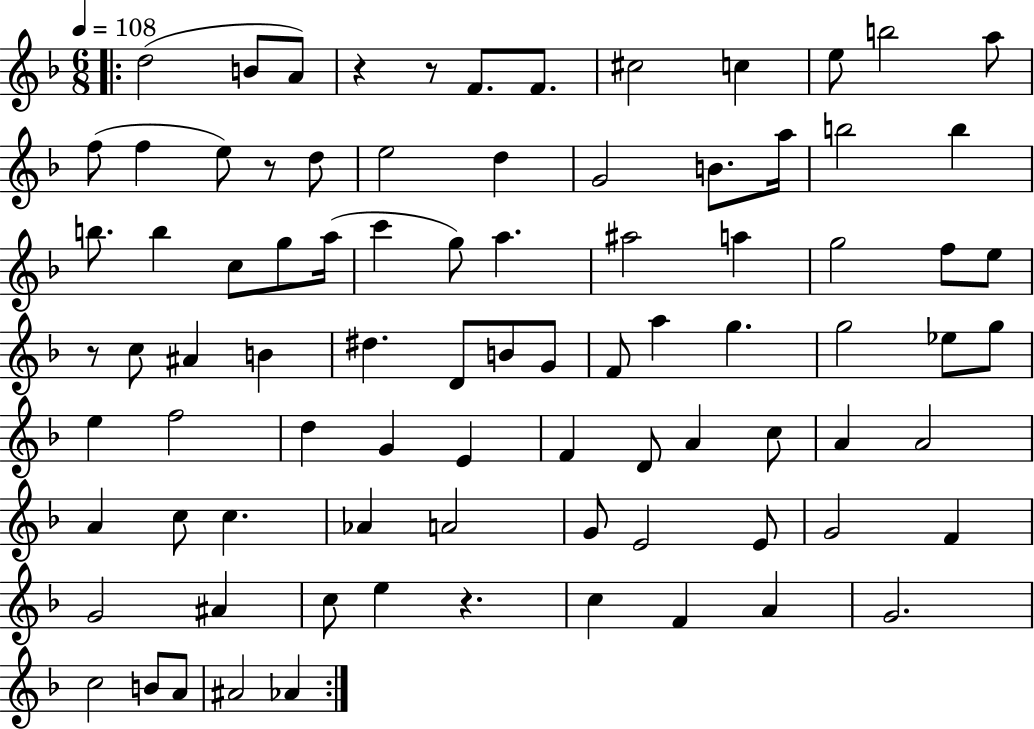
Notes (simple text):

D5/h B4/e A4/e R/q R/e F4/e. F4/e. C#5/h C5/q E5/e B5/h A5/e F5/e F5/q E5/e R/e D5/e E5/h D5/q G4/h B4/e. A5/s B5/h B5/q B5/e. B5/q C5/e G5/e A5/s C6/q G5/e A5/q. A#5/h A5/q G5/h F5/e E5/e R/e C5/e A#4/q B4/q D#5/q. D4/e B4/e G4/e F4/e A5/q G5/q. G5/h Eb5/e G5/e E5/q F5/h D5/q G4/q E4/q F4/q D4/e A4/q C5/e A4/q A4/h A4/q C5/e C5/q. Ab4/q A4/h G4/e E4/h E4/e G4/h F4/q G4/h A#4/q C5/e E5/q R/q. C5/q F4/q A4/q G4/h. C5/h B4/e A4/e A#4/h Ab4/q